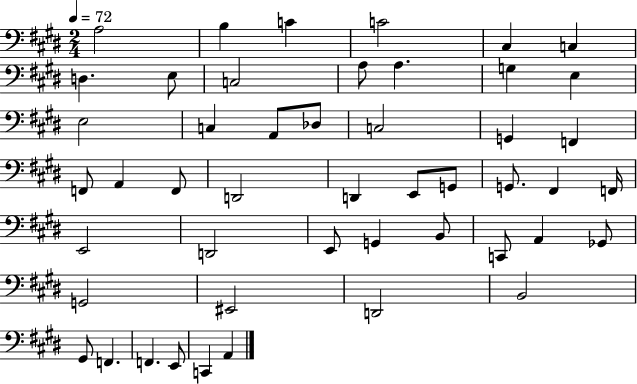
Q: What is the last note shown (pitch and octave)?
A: A2